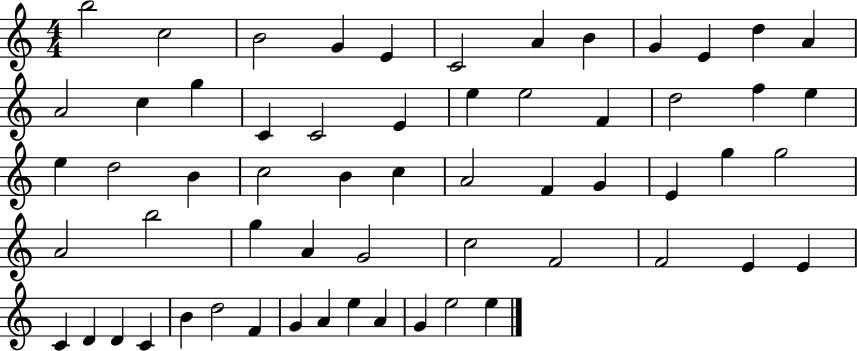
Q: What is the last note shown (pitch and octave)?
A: E5